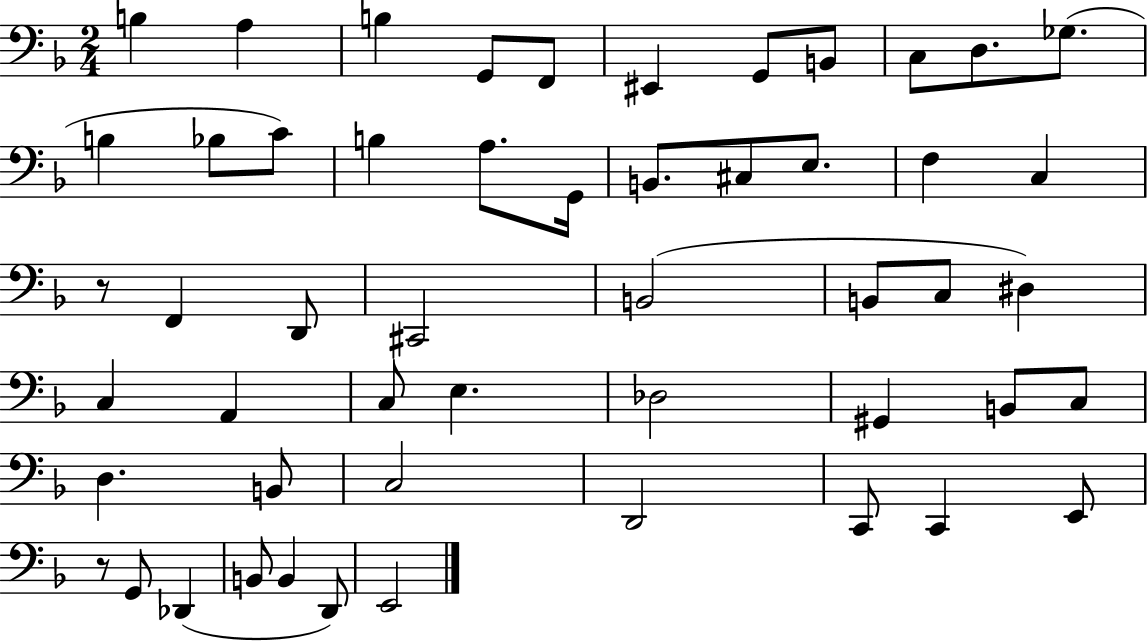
{
  \clef bass
  \numericTimeSignature
  \time 2/4
  \key f \major
  b4 a4 | b4 g,8 f,8 | eis,4 g,8 b,8 | c8 d8. ges8.( | \break b4 bes8 c'8) | b4 a8. g,16 | b,8. cis8 e8. | f4 c4 | \break r8 f,4 d,8 | cis,2 | b,2( | b,8 c8 dis4) | \break c4 a,4 | c8 e4. | des2 | gis,4 b,8 c8 | \break d4. b,8 | c2 | d,2 | c,8 c,4 e,8 | \break r8 g,8 des,4( | b,8 b,4 d,8) | e,2 | \bar "|."
}